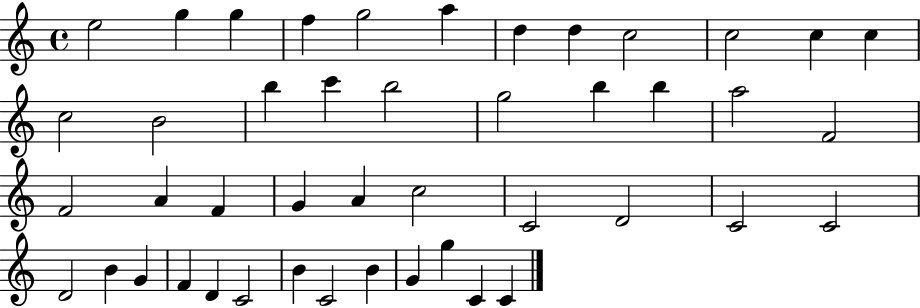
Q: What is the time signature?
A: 4/4